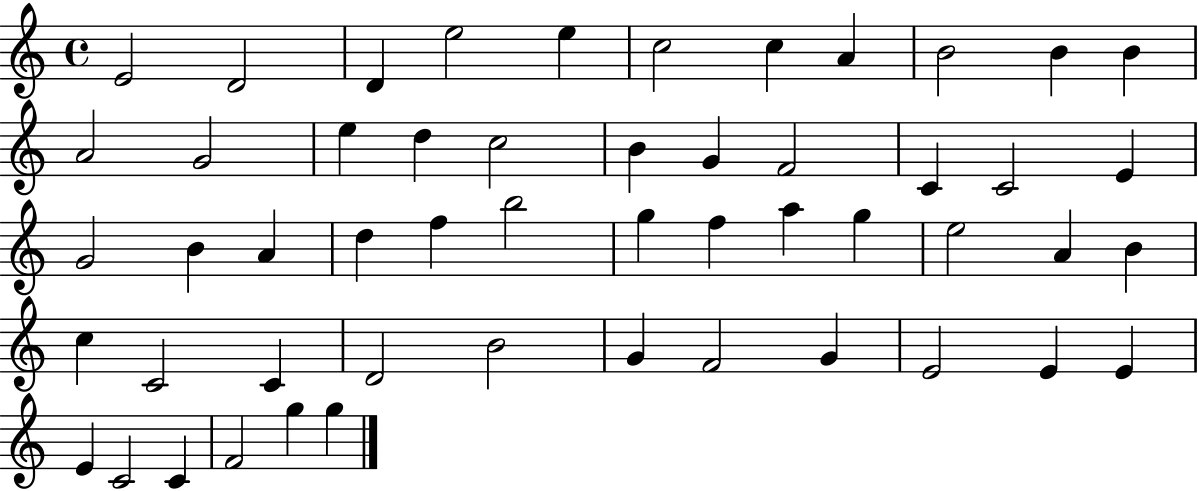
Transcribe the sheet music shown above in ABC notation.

X:1
T:
M:C
L:1/8
K:C
E4 D4 | D2 e4 e2 | c4 c2 A2 | B4 B2 B2 |
A4 G4 | e2 d2 c4 | B2 G2 F4 | C2 C4 E2 |
G4 B2 A2 | d2 f2 b4 | g2 f2 a2 g2 | e4 A2 B2 |
c2 C4 C2 | D4 B4 | G2 F4 G2 | E4 E2 E2 |
E2 C4 C2 | F4 g2 g2 |]